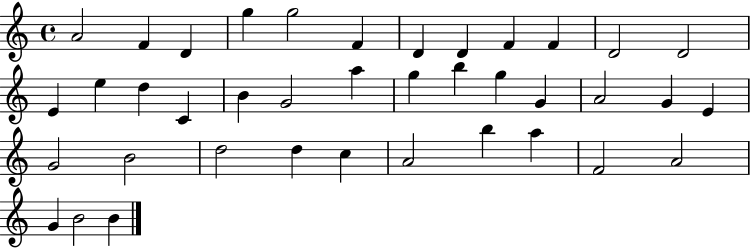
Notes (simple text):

A4/h F4/q D4/q G5/q G5/h F4/q D4/q D4/q F4/q F4/q D4/h D4/h E4/q E5/q D5/q C4/q B4/q G4/h A5/q G5/q B5/q G5/q G4/q A4/h G4/q E4/q G4/h B4/h D5/h D5/q C5/q A4/h B5/q A5/q F4/h A4/h G4/q B4/h B4/q